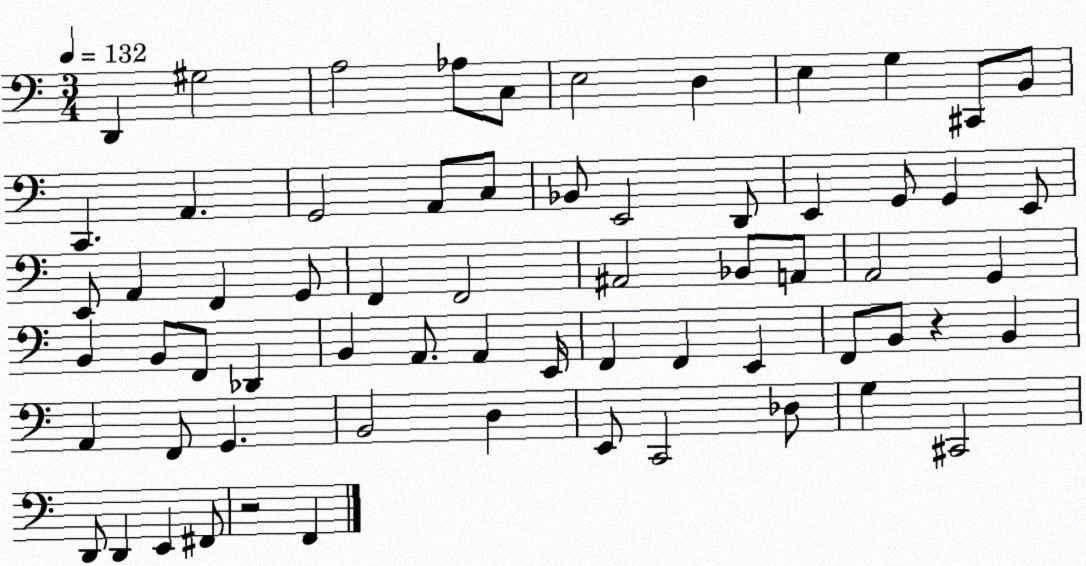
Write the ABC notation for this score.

X:1
T:
M:3/4
L:1/8
Q:1/4=132
K:C clef=bass
D,,2 ^G,4 | A,4 _A, C, | E,4 D,2 | E,2 G,2 ^C,, B,, |
C,,3 A,,3 | G,,4 A,, C, | _B,, E,,4 D,, | E,,2 G,, G,,2 E,, |
E,, A,,2 F,,2 G,, | F,,2 F,,4 | ^A,,4 _B,, =A,, | A,,4 G,,2 |
B,,2 B,, F,, _D,,2 | B,,2 A,,3/2 A,,2 E,,/2 | F,,2 F,,2 E,,2 | F,, B,, z2 B,,2 |
A,,2 F,, G,,3 | B,,4 D,2 | E,, C,,4 _D, | G,2 ^C,,4 |
D,, D,,2 E,,2 ^F,, | z4 F,,2 |]